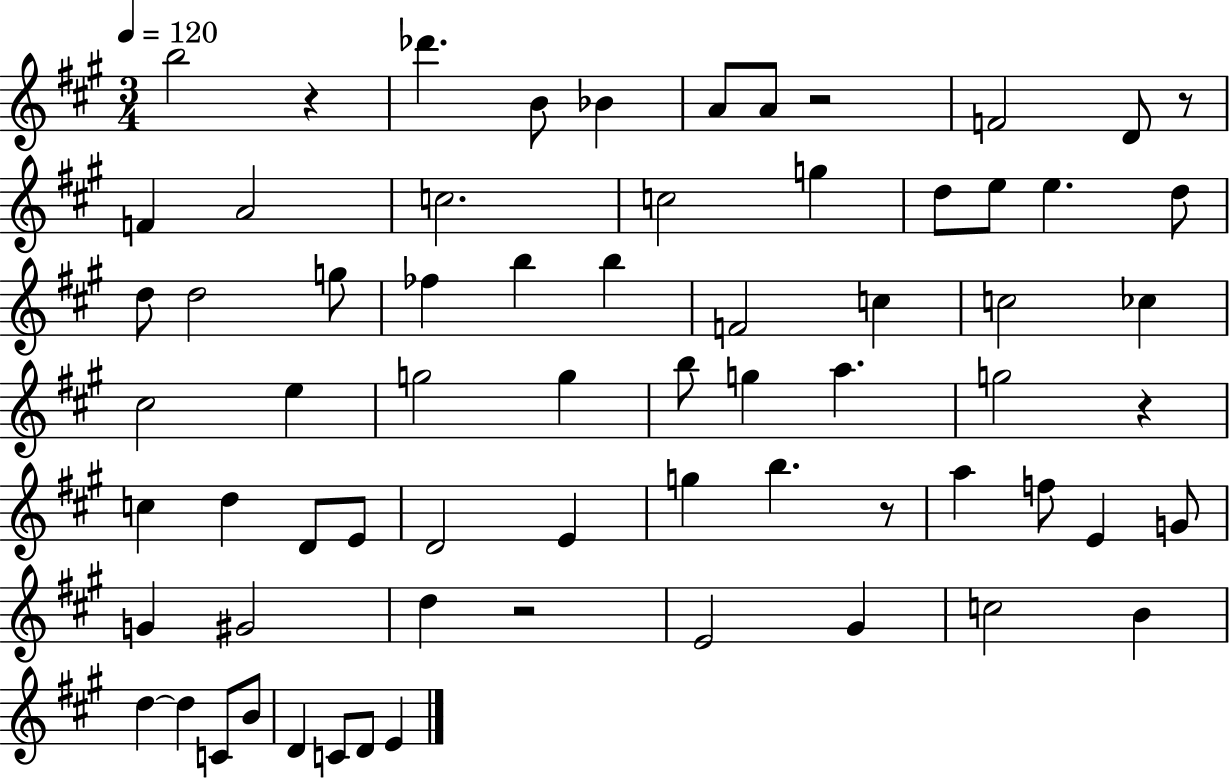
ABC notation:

X:1
T:
M:3/4
L:1/8
Q:1/4=120
K:A
b4 z2 | _d'3 B _B2 | A A z4 | =F4 D z |
=F2 A4 | =c6 | =c4 =g2 | d e e3 d |
d d4 =g | _f2 b2 b2 | =F4 =c2 | =c4 _c2 |
c4 e2 | =g4 =g2 | b =g2 a3 | =g4 z2 |
=c2 d2 D E | D4 E2 | =g2 b3 z | a2 =f E2 =G |
=G2 ^G4 | d2 z4 | E4 G2 | =c4 B2 |
d2- d2 =C B | D2 =C D E2 |]